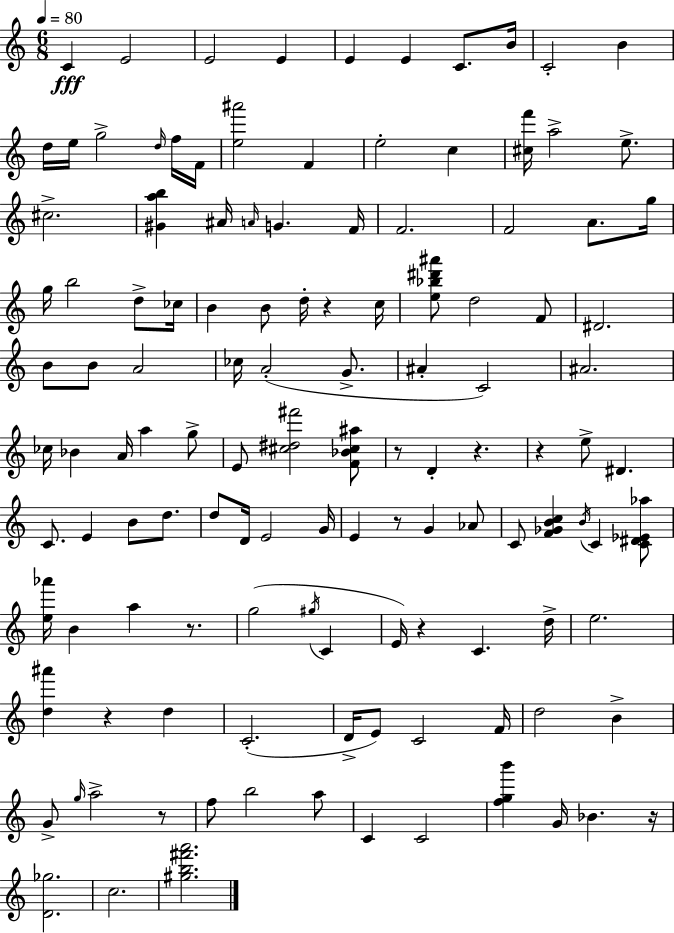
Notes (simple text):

C4/q E4/h E4/h E4/q E4/q E4/q C4/e. B4/s C4/h B4/q D5/s E5/s G5/h {D5/s} F5/s F4/s [E5,A#6]/h F4/q E5/h C5/q [C#5,F6]/s A5/h E5/e. C#5/h. [G#4,A5,B5]/q A#4/s {A4/s} G4/q. F4/s F4/h. F4/h A4/e. G5/s G5/s B5/h D5/e Cb5/s B4/q B4/e D5/s R/q C5/s [E5,Bb5,D#6,A#6]/e D5/h F4/e D#4/h. B4/e B4/e A4/h Cb5/s A4/h G4/e. A#4/q C4/h A#4/h. Cb5/s Bb4/q A4/s A5/q G5/e E4/e [C#5,D#5,F#6]/h [F4,Bb4,C#5,A#5]/e R/e D4/q R/q. R/q E5/e D#4/q. C4/e. E4/q B4/e D5/e. D5/e D4/s E4/h G4/s E4/q R/e G4/q Ab4/e C4/e [F4,Gb4,B4,C5]/q {B4/s} C4/q [C4,D#4,Eb4,Ab5]/e [E5,Ab6]/s B4/q A5/q R/e. G5/h {G#5/s} C4/q E4/s R/q C4/q. D5/s E5/h. [D5,A#6]/q R/q D5/q C4/h. D4/s E4/e C4/h F4/s D5/h B4/q G4/e {G5/s} A5/h R/e F5/e B5/h A5/e C4/q C4/h [F5,G5,B6]/q G4/s Bb4/q. R/s [D4,Gb5]/h. C5/h. [G#5,B5,F#6,A6]/h.